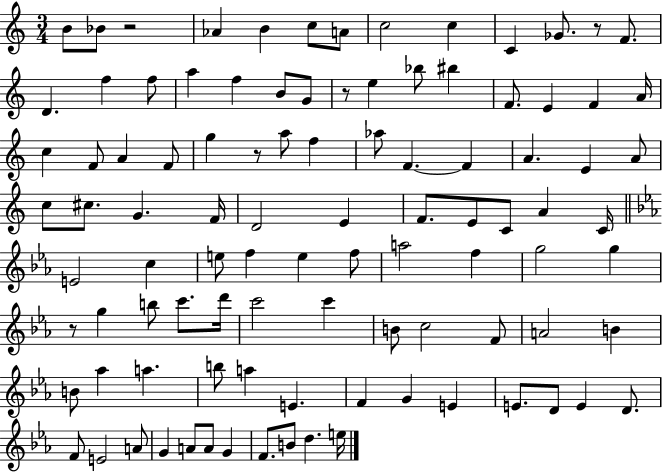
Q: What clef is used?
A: treble